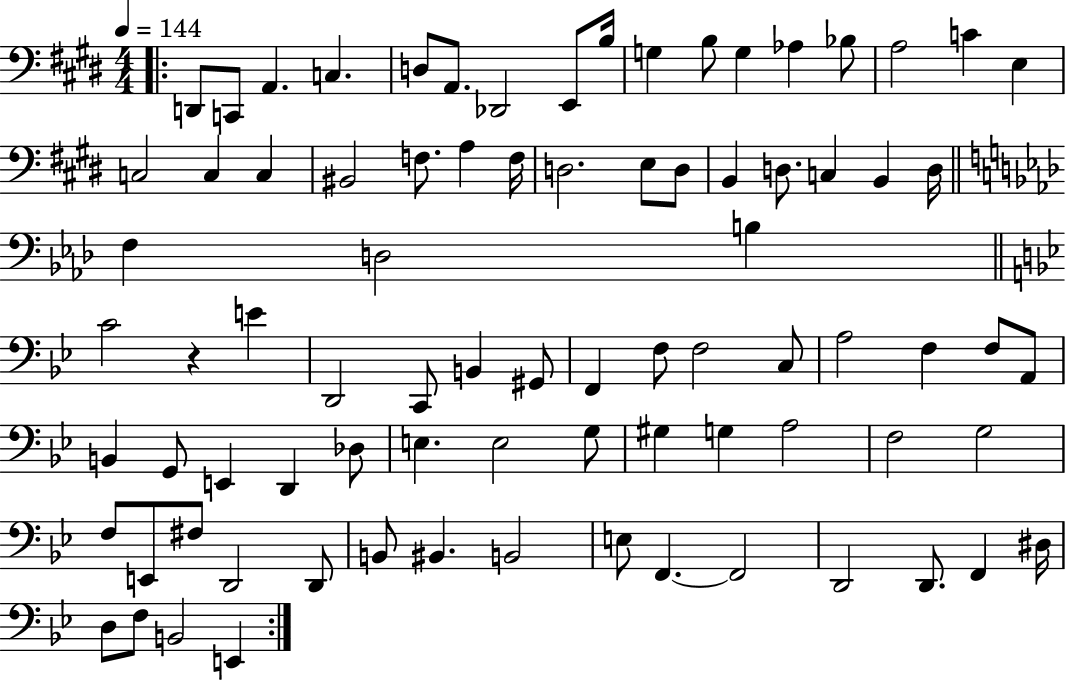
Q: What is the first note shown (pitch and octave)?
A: D2